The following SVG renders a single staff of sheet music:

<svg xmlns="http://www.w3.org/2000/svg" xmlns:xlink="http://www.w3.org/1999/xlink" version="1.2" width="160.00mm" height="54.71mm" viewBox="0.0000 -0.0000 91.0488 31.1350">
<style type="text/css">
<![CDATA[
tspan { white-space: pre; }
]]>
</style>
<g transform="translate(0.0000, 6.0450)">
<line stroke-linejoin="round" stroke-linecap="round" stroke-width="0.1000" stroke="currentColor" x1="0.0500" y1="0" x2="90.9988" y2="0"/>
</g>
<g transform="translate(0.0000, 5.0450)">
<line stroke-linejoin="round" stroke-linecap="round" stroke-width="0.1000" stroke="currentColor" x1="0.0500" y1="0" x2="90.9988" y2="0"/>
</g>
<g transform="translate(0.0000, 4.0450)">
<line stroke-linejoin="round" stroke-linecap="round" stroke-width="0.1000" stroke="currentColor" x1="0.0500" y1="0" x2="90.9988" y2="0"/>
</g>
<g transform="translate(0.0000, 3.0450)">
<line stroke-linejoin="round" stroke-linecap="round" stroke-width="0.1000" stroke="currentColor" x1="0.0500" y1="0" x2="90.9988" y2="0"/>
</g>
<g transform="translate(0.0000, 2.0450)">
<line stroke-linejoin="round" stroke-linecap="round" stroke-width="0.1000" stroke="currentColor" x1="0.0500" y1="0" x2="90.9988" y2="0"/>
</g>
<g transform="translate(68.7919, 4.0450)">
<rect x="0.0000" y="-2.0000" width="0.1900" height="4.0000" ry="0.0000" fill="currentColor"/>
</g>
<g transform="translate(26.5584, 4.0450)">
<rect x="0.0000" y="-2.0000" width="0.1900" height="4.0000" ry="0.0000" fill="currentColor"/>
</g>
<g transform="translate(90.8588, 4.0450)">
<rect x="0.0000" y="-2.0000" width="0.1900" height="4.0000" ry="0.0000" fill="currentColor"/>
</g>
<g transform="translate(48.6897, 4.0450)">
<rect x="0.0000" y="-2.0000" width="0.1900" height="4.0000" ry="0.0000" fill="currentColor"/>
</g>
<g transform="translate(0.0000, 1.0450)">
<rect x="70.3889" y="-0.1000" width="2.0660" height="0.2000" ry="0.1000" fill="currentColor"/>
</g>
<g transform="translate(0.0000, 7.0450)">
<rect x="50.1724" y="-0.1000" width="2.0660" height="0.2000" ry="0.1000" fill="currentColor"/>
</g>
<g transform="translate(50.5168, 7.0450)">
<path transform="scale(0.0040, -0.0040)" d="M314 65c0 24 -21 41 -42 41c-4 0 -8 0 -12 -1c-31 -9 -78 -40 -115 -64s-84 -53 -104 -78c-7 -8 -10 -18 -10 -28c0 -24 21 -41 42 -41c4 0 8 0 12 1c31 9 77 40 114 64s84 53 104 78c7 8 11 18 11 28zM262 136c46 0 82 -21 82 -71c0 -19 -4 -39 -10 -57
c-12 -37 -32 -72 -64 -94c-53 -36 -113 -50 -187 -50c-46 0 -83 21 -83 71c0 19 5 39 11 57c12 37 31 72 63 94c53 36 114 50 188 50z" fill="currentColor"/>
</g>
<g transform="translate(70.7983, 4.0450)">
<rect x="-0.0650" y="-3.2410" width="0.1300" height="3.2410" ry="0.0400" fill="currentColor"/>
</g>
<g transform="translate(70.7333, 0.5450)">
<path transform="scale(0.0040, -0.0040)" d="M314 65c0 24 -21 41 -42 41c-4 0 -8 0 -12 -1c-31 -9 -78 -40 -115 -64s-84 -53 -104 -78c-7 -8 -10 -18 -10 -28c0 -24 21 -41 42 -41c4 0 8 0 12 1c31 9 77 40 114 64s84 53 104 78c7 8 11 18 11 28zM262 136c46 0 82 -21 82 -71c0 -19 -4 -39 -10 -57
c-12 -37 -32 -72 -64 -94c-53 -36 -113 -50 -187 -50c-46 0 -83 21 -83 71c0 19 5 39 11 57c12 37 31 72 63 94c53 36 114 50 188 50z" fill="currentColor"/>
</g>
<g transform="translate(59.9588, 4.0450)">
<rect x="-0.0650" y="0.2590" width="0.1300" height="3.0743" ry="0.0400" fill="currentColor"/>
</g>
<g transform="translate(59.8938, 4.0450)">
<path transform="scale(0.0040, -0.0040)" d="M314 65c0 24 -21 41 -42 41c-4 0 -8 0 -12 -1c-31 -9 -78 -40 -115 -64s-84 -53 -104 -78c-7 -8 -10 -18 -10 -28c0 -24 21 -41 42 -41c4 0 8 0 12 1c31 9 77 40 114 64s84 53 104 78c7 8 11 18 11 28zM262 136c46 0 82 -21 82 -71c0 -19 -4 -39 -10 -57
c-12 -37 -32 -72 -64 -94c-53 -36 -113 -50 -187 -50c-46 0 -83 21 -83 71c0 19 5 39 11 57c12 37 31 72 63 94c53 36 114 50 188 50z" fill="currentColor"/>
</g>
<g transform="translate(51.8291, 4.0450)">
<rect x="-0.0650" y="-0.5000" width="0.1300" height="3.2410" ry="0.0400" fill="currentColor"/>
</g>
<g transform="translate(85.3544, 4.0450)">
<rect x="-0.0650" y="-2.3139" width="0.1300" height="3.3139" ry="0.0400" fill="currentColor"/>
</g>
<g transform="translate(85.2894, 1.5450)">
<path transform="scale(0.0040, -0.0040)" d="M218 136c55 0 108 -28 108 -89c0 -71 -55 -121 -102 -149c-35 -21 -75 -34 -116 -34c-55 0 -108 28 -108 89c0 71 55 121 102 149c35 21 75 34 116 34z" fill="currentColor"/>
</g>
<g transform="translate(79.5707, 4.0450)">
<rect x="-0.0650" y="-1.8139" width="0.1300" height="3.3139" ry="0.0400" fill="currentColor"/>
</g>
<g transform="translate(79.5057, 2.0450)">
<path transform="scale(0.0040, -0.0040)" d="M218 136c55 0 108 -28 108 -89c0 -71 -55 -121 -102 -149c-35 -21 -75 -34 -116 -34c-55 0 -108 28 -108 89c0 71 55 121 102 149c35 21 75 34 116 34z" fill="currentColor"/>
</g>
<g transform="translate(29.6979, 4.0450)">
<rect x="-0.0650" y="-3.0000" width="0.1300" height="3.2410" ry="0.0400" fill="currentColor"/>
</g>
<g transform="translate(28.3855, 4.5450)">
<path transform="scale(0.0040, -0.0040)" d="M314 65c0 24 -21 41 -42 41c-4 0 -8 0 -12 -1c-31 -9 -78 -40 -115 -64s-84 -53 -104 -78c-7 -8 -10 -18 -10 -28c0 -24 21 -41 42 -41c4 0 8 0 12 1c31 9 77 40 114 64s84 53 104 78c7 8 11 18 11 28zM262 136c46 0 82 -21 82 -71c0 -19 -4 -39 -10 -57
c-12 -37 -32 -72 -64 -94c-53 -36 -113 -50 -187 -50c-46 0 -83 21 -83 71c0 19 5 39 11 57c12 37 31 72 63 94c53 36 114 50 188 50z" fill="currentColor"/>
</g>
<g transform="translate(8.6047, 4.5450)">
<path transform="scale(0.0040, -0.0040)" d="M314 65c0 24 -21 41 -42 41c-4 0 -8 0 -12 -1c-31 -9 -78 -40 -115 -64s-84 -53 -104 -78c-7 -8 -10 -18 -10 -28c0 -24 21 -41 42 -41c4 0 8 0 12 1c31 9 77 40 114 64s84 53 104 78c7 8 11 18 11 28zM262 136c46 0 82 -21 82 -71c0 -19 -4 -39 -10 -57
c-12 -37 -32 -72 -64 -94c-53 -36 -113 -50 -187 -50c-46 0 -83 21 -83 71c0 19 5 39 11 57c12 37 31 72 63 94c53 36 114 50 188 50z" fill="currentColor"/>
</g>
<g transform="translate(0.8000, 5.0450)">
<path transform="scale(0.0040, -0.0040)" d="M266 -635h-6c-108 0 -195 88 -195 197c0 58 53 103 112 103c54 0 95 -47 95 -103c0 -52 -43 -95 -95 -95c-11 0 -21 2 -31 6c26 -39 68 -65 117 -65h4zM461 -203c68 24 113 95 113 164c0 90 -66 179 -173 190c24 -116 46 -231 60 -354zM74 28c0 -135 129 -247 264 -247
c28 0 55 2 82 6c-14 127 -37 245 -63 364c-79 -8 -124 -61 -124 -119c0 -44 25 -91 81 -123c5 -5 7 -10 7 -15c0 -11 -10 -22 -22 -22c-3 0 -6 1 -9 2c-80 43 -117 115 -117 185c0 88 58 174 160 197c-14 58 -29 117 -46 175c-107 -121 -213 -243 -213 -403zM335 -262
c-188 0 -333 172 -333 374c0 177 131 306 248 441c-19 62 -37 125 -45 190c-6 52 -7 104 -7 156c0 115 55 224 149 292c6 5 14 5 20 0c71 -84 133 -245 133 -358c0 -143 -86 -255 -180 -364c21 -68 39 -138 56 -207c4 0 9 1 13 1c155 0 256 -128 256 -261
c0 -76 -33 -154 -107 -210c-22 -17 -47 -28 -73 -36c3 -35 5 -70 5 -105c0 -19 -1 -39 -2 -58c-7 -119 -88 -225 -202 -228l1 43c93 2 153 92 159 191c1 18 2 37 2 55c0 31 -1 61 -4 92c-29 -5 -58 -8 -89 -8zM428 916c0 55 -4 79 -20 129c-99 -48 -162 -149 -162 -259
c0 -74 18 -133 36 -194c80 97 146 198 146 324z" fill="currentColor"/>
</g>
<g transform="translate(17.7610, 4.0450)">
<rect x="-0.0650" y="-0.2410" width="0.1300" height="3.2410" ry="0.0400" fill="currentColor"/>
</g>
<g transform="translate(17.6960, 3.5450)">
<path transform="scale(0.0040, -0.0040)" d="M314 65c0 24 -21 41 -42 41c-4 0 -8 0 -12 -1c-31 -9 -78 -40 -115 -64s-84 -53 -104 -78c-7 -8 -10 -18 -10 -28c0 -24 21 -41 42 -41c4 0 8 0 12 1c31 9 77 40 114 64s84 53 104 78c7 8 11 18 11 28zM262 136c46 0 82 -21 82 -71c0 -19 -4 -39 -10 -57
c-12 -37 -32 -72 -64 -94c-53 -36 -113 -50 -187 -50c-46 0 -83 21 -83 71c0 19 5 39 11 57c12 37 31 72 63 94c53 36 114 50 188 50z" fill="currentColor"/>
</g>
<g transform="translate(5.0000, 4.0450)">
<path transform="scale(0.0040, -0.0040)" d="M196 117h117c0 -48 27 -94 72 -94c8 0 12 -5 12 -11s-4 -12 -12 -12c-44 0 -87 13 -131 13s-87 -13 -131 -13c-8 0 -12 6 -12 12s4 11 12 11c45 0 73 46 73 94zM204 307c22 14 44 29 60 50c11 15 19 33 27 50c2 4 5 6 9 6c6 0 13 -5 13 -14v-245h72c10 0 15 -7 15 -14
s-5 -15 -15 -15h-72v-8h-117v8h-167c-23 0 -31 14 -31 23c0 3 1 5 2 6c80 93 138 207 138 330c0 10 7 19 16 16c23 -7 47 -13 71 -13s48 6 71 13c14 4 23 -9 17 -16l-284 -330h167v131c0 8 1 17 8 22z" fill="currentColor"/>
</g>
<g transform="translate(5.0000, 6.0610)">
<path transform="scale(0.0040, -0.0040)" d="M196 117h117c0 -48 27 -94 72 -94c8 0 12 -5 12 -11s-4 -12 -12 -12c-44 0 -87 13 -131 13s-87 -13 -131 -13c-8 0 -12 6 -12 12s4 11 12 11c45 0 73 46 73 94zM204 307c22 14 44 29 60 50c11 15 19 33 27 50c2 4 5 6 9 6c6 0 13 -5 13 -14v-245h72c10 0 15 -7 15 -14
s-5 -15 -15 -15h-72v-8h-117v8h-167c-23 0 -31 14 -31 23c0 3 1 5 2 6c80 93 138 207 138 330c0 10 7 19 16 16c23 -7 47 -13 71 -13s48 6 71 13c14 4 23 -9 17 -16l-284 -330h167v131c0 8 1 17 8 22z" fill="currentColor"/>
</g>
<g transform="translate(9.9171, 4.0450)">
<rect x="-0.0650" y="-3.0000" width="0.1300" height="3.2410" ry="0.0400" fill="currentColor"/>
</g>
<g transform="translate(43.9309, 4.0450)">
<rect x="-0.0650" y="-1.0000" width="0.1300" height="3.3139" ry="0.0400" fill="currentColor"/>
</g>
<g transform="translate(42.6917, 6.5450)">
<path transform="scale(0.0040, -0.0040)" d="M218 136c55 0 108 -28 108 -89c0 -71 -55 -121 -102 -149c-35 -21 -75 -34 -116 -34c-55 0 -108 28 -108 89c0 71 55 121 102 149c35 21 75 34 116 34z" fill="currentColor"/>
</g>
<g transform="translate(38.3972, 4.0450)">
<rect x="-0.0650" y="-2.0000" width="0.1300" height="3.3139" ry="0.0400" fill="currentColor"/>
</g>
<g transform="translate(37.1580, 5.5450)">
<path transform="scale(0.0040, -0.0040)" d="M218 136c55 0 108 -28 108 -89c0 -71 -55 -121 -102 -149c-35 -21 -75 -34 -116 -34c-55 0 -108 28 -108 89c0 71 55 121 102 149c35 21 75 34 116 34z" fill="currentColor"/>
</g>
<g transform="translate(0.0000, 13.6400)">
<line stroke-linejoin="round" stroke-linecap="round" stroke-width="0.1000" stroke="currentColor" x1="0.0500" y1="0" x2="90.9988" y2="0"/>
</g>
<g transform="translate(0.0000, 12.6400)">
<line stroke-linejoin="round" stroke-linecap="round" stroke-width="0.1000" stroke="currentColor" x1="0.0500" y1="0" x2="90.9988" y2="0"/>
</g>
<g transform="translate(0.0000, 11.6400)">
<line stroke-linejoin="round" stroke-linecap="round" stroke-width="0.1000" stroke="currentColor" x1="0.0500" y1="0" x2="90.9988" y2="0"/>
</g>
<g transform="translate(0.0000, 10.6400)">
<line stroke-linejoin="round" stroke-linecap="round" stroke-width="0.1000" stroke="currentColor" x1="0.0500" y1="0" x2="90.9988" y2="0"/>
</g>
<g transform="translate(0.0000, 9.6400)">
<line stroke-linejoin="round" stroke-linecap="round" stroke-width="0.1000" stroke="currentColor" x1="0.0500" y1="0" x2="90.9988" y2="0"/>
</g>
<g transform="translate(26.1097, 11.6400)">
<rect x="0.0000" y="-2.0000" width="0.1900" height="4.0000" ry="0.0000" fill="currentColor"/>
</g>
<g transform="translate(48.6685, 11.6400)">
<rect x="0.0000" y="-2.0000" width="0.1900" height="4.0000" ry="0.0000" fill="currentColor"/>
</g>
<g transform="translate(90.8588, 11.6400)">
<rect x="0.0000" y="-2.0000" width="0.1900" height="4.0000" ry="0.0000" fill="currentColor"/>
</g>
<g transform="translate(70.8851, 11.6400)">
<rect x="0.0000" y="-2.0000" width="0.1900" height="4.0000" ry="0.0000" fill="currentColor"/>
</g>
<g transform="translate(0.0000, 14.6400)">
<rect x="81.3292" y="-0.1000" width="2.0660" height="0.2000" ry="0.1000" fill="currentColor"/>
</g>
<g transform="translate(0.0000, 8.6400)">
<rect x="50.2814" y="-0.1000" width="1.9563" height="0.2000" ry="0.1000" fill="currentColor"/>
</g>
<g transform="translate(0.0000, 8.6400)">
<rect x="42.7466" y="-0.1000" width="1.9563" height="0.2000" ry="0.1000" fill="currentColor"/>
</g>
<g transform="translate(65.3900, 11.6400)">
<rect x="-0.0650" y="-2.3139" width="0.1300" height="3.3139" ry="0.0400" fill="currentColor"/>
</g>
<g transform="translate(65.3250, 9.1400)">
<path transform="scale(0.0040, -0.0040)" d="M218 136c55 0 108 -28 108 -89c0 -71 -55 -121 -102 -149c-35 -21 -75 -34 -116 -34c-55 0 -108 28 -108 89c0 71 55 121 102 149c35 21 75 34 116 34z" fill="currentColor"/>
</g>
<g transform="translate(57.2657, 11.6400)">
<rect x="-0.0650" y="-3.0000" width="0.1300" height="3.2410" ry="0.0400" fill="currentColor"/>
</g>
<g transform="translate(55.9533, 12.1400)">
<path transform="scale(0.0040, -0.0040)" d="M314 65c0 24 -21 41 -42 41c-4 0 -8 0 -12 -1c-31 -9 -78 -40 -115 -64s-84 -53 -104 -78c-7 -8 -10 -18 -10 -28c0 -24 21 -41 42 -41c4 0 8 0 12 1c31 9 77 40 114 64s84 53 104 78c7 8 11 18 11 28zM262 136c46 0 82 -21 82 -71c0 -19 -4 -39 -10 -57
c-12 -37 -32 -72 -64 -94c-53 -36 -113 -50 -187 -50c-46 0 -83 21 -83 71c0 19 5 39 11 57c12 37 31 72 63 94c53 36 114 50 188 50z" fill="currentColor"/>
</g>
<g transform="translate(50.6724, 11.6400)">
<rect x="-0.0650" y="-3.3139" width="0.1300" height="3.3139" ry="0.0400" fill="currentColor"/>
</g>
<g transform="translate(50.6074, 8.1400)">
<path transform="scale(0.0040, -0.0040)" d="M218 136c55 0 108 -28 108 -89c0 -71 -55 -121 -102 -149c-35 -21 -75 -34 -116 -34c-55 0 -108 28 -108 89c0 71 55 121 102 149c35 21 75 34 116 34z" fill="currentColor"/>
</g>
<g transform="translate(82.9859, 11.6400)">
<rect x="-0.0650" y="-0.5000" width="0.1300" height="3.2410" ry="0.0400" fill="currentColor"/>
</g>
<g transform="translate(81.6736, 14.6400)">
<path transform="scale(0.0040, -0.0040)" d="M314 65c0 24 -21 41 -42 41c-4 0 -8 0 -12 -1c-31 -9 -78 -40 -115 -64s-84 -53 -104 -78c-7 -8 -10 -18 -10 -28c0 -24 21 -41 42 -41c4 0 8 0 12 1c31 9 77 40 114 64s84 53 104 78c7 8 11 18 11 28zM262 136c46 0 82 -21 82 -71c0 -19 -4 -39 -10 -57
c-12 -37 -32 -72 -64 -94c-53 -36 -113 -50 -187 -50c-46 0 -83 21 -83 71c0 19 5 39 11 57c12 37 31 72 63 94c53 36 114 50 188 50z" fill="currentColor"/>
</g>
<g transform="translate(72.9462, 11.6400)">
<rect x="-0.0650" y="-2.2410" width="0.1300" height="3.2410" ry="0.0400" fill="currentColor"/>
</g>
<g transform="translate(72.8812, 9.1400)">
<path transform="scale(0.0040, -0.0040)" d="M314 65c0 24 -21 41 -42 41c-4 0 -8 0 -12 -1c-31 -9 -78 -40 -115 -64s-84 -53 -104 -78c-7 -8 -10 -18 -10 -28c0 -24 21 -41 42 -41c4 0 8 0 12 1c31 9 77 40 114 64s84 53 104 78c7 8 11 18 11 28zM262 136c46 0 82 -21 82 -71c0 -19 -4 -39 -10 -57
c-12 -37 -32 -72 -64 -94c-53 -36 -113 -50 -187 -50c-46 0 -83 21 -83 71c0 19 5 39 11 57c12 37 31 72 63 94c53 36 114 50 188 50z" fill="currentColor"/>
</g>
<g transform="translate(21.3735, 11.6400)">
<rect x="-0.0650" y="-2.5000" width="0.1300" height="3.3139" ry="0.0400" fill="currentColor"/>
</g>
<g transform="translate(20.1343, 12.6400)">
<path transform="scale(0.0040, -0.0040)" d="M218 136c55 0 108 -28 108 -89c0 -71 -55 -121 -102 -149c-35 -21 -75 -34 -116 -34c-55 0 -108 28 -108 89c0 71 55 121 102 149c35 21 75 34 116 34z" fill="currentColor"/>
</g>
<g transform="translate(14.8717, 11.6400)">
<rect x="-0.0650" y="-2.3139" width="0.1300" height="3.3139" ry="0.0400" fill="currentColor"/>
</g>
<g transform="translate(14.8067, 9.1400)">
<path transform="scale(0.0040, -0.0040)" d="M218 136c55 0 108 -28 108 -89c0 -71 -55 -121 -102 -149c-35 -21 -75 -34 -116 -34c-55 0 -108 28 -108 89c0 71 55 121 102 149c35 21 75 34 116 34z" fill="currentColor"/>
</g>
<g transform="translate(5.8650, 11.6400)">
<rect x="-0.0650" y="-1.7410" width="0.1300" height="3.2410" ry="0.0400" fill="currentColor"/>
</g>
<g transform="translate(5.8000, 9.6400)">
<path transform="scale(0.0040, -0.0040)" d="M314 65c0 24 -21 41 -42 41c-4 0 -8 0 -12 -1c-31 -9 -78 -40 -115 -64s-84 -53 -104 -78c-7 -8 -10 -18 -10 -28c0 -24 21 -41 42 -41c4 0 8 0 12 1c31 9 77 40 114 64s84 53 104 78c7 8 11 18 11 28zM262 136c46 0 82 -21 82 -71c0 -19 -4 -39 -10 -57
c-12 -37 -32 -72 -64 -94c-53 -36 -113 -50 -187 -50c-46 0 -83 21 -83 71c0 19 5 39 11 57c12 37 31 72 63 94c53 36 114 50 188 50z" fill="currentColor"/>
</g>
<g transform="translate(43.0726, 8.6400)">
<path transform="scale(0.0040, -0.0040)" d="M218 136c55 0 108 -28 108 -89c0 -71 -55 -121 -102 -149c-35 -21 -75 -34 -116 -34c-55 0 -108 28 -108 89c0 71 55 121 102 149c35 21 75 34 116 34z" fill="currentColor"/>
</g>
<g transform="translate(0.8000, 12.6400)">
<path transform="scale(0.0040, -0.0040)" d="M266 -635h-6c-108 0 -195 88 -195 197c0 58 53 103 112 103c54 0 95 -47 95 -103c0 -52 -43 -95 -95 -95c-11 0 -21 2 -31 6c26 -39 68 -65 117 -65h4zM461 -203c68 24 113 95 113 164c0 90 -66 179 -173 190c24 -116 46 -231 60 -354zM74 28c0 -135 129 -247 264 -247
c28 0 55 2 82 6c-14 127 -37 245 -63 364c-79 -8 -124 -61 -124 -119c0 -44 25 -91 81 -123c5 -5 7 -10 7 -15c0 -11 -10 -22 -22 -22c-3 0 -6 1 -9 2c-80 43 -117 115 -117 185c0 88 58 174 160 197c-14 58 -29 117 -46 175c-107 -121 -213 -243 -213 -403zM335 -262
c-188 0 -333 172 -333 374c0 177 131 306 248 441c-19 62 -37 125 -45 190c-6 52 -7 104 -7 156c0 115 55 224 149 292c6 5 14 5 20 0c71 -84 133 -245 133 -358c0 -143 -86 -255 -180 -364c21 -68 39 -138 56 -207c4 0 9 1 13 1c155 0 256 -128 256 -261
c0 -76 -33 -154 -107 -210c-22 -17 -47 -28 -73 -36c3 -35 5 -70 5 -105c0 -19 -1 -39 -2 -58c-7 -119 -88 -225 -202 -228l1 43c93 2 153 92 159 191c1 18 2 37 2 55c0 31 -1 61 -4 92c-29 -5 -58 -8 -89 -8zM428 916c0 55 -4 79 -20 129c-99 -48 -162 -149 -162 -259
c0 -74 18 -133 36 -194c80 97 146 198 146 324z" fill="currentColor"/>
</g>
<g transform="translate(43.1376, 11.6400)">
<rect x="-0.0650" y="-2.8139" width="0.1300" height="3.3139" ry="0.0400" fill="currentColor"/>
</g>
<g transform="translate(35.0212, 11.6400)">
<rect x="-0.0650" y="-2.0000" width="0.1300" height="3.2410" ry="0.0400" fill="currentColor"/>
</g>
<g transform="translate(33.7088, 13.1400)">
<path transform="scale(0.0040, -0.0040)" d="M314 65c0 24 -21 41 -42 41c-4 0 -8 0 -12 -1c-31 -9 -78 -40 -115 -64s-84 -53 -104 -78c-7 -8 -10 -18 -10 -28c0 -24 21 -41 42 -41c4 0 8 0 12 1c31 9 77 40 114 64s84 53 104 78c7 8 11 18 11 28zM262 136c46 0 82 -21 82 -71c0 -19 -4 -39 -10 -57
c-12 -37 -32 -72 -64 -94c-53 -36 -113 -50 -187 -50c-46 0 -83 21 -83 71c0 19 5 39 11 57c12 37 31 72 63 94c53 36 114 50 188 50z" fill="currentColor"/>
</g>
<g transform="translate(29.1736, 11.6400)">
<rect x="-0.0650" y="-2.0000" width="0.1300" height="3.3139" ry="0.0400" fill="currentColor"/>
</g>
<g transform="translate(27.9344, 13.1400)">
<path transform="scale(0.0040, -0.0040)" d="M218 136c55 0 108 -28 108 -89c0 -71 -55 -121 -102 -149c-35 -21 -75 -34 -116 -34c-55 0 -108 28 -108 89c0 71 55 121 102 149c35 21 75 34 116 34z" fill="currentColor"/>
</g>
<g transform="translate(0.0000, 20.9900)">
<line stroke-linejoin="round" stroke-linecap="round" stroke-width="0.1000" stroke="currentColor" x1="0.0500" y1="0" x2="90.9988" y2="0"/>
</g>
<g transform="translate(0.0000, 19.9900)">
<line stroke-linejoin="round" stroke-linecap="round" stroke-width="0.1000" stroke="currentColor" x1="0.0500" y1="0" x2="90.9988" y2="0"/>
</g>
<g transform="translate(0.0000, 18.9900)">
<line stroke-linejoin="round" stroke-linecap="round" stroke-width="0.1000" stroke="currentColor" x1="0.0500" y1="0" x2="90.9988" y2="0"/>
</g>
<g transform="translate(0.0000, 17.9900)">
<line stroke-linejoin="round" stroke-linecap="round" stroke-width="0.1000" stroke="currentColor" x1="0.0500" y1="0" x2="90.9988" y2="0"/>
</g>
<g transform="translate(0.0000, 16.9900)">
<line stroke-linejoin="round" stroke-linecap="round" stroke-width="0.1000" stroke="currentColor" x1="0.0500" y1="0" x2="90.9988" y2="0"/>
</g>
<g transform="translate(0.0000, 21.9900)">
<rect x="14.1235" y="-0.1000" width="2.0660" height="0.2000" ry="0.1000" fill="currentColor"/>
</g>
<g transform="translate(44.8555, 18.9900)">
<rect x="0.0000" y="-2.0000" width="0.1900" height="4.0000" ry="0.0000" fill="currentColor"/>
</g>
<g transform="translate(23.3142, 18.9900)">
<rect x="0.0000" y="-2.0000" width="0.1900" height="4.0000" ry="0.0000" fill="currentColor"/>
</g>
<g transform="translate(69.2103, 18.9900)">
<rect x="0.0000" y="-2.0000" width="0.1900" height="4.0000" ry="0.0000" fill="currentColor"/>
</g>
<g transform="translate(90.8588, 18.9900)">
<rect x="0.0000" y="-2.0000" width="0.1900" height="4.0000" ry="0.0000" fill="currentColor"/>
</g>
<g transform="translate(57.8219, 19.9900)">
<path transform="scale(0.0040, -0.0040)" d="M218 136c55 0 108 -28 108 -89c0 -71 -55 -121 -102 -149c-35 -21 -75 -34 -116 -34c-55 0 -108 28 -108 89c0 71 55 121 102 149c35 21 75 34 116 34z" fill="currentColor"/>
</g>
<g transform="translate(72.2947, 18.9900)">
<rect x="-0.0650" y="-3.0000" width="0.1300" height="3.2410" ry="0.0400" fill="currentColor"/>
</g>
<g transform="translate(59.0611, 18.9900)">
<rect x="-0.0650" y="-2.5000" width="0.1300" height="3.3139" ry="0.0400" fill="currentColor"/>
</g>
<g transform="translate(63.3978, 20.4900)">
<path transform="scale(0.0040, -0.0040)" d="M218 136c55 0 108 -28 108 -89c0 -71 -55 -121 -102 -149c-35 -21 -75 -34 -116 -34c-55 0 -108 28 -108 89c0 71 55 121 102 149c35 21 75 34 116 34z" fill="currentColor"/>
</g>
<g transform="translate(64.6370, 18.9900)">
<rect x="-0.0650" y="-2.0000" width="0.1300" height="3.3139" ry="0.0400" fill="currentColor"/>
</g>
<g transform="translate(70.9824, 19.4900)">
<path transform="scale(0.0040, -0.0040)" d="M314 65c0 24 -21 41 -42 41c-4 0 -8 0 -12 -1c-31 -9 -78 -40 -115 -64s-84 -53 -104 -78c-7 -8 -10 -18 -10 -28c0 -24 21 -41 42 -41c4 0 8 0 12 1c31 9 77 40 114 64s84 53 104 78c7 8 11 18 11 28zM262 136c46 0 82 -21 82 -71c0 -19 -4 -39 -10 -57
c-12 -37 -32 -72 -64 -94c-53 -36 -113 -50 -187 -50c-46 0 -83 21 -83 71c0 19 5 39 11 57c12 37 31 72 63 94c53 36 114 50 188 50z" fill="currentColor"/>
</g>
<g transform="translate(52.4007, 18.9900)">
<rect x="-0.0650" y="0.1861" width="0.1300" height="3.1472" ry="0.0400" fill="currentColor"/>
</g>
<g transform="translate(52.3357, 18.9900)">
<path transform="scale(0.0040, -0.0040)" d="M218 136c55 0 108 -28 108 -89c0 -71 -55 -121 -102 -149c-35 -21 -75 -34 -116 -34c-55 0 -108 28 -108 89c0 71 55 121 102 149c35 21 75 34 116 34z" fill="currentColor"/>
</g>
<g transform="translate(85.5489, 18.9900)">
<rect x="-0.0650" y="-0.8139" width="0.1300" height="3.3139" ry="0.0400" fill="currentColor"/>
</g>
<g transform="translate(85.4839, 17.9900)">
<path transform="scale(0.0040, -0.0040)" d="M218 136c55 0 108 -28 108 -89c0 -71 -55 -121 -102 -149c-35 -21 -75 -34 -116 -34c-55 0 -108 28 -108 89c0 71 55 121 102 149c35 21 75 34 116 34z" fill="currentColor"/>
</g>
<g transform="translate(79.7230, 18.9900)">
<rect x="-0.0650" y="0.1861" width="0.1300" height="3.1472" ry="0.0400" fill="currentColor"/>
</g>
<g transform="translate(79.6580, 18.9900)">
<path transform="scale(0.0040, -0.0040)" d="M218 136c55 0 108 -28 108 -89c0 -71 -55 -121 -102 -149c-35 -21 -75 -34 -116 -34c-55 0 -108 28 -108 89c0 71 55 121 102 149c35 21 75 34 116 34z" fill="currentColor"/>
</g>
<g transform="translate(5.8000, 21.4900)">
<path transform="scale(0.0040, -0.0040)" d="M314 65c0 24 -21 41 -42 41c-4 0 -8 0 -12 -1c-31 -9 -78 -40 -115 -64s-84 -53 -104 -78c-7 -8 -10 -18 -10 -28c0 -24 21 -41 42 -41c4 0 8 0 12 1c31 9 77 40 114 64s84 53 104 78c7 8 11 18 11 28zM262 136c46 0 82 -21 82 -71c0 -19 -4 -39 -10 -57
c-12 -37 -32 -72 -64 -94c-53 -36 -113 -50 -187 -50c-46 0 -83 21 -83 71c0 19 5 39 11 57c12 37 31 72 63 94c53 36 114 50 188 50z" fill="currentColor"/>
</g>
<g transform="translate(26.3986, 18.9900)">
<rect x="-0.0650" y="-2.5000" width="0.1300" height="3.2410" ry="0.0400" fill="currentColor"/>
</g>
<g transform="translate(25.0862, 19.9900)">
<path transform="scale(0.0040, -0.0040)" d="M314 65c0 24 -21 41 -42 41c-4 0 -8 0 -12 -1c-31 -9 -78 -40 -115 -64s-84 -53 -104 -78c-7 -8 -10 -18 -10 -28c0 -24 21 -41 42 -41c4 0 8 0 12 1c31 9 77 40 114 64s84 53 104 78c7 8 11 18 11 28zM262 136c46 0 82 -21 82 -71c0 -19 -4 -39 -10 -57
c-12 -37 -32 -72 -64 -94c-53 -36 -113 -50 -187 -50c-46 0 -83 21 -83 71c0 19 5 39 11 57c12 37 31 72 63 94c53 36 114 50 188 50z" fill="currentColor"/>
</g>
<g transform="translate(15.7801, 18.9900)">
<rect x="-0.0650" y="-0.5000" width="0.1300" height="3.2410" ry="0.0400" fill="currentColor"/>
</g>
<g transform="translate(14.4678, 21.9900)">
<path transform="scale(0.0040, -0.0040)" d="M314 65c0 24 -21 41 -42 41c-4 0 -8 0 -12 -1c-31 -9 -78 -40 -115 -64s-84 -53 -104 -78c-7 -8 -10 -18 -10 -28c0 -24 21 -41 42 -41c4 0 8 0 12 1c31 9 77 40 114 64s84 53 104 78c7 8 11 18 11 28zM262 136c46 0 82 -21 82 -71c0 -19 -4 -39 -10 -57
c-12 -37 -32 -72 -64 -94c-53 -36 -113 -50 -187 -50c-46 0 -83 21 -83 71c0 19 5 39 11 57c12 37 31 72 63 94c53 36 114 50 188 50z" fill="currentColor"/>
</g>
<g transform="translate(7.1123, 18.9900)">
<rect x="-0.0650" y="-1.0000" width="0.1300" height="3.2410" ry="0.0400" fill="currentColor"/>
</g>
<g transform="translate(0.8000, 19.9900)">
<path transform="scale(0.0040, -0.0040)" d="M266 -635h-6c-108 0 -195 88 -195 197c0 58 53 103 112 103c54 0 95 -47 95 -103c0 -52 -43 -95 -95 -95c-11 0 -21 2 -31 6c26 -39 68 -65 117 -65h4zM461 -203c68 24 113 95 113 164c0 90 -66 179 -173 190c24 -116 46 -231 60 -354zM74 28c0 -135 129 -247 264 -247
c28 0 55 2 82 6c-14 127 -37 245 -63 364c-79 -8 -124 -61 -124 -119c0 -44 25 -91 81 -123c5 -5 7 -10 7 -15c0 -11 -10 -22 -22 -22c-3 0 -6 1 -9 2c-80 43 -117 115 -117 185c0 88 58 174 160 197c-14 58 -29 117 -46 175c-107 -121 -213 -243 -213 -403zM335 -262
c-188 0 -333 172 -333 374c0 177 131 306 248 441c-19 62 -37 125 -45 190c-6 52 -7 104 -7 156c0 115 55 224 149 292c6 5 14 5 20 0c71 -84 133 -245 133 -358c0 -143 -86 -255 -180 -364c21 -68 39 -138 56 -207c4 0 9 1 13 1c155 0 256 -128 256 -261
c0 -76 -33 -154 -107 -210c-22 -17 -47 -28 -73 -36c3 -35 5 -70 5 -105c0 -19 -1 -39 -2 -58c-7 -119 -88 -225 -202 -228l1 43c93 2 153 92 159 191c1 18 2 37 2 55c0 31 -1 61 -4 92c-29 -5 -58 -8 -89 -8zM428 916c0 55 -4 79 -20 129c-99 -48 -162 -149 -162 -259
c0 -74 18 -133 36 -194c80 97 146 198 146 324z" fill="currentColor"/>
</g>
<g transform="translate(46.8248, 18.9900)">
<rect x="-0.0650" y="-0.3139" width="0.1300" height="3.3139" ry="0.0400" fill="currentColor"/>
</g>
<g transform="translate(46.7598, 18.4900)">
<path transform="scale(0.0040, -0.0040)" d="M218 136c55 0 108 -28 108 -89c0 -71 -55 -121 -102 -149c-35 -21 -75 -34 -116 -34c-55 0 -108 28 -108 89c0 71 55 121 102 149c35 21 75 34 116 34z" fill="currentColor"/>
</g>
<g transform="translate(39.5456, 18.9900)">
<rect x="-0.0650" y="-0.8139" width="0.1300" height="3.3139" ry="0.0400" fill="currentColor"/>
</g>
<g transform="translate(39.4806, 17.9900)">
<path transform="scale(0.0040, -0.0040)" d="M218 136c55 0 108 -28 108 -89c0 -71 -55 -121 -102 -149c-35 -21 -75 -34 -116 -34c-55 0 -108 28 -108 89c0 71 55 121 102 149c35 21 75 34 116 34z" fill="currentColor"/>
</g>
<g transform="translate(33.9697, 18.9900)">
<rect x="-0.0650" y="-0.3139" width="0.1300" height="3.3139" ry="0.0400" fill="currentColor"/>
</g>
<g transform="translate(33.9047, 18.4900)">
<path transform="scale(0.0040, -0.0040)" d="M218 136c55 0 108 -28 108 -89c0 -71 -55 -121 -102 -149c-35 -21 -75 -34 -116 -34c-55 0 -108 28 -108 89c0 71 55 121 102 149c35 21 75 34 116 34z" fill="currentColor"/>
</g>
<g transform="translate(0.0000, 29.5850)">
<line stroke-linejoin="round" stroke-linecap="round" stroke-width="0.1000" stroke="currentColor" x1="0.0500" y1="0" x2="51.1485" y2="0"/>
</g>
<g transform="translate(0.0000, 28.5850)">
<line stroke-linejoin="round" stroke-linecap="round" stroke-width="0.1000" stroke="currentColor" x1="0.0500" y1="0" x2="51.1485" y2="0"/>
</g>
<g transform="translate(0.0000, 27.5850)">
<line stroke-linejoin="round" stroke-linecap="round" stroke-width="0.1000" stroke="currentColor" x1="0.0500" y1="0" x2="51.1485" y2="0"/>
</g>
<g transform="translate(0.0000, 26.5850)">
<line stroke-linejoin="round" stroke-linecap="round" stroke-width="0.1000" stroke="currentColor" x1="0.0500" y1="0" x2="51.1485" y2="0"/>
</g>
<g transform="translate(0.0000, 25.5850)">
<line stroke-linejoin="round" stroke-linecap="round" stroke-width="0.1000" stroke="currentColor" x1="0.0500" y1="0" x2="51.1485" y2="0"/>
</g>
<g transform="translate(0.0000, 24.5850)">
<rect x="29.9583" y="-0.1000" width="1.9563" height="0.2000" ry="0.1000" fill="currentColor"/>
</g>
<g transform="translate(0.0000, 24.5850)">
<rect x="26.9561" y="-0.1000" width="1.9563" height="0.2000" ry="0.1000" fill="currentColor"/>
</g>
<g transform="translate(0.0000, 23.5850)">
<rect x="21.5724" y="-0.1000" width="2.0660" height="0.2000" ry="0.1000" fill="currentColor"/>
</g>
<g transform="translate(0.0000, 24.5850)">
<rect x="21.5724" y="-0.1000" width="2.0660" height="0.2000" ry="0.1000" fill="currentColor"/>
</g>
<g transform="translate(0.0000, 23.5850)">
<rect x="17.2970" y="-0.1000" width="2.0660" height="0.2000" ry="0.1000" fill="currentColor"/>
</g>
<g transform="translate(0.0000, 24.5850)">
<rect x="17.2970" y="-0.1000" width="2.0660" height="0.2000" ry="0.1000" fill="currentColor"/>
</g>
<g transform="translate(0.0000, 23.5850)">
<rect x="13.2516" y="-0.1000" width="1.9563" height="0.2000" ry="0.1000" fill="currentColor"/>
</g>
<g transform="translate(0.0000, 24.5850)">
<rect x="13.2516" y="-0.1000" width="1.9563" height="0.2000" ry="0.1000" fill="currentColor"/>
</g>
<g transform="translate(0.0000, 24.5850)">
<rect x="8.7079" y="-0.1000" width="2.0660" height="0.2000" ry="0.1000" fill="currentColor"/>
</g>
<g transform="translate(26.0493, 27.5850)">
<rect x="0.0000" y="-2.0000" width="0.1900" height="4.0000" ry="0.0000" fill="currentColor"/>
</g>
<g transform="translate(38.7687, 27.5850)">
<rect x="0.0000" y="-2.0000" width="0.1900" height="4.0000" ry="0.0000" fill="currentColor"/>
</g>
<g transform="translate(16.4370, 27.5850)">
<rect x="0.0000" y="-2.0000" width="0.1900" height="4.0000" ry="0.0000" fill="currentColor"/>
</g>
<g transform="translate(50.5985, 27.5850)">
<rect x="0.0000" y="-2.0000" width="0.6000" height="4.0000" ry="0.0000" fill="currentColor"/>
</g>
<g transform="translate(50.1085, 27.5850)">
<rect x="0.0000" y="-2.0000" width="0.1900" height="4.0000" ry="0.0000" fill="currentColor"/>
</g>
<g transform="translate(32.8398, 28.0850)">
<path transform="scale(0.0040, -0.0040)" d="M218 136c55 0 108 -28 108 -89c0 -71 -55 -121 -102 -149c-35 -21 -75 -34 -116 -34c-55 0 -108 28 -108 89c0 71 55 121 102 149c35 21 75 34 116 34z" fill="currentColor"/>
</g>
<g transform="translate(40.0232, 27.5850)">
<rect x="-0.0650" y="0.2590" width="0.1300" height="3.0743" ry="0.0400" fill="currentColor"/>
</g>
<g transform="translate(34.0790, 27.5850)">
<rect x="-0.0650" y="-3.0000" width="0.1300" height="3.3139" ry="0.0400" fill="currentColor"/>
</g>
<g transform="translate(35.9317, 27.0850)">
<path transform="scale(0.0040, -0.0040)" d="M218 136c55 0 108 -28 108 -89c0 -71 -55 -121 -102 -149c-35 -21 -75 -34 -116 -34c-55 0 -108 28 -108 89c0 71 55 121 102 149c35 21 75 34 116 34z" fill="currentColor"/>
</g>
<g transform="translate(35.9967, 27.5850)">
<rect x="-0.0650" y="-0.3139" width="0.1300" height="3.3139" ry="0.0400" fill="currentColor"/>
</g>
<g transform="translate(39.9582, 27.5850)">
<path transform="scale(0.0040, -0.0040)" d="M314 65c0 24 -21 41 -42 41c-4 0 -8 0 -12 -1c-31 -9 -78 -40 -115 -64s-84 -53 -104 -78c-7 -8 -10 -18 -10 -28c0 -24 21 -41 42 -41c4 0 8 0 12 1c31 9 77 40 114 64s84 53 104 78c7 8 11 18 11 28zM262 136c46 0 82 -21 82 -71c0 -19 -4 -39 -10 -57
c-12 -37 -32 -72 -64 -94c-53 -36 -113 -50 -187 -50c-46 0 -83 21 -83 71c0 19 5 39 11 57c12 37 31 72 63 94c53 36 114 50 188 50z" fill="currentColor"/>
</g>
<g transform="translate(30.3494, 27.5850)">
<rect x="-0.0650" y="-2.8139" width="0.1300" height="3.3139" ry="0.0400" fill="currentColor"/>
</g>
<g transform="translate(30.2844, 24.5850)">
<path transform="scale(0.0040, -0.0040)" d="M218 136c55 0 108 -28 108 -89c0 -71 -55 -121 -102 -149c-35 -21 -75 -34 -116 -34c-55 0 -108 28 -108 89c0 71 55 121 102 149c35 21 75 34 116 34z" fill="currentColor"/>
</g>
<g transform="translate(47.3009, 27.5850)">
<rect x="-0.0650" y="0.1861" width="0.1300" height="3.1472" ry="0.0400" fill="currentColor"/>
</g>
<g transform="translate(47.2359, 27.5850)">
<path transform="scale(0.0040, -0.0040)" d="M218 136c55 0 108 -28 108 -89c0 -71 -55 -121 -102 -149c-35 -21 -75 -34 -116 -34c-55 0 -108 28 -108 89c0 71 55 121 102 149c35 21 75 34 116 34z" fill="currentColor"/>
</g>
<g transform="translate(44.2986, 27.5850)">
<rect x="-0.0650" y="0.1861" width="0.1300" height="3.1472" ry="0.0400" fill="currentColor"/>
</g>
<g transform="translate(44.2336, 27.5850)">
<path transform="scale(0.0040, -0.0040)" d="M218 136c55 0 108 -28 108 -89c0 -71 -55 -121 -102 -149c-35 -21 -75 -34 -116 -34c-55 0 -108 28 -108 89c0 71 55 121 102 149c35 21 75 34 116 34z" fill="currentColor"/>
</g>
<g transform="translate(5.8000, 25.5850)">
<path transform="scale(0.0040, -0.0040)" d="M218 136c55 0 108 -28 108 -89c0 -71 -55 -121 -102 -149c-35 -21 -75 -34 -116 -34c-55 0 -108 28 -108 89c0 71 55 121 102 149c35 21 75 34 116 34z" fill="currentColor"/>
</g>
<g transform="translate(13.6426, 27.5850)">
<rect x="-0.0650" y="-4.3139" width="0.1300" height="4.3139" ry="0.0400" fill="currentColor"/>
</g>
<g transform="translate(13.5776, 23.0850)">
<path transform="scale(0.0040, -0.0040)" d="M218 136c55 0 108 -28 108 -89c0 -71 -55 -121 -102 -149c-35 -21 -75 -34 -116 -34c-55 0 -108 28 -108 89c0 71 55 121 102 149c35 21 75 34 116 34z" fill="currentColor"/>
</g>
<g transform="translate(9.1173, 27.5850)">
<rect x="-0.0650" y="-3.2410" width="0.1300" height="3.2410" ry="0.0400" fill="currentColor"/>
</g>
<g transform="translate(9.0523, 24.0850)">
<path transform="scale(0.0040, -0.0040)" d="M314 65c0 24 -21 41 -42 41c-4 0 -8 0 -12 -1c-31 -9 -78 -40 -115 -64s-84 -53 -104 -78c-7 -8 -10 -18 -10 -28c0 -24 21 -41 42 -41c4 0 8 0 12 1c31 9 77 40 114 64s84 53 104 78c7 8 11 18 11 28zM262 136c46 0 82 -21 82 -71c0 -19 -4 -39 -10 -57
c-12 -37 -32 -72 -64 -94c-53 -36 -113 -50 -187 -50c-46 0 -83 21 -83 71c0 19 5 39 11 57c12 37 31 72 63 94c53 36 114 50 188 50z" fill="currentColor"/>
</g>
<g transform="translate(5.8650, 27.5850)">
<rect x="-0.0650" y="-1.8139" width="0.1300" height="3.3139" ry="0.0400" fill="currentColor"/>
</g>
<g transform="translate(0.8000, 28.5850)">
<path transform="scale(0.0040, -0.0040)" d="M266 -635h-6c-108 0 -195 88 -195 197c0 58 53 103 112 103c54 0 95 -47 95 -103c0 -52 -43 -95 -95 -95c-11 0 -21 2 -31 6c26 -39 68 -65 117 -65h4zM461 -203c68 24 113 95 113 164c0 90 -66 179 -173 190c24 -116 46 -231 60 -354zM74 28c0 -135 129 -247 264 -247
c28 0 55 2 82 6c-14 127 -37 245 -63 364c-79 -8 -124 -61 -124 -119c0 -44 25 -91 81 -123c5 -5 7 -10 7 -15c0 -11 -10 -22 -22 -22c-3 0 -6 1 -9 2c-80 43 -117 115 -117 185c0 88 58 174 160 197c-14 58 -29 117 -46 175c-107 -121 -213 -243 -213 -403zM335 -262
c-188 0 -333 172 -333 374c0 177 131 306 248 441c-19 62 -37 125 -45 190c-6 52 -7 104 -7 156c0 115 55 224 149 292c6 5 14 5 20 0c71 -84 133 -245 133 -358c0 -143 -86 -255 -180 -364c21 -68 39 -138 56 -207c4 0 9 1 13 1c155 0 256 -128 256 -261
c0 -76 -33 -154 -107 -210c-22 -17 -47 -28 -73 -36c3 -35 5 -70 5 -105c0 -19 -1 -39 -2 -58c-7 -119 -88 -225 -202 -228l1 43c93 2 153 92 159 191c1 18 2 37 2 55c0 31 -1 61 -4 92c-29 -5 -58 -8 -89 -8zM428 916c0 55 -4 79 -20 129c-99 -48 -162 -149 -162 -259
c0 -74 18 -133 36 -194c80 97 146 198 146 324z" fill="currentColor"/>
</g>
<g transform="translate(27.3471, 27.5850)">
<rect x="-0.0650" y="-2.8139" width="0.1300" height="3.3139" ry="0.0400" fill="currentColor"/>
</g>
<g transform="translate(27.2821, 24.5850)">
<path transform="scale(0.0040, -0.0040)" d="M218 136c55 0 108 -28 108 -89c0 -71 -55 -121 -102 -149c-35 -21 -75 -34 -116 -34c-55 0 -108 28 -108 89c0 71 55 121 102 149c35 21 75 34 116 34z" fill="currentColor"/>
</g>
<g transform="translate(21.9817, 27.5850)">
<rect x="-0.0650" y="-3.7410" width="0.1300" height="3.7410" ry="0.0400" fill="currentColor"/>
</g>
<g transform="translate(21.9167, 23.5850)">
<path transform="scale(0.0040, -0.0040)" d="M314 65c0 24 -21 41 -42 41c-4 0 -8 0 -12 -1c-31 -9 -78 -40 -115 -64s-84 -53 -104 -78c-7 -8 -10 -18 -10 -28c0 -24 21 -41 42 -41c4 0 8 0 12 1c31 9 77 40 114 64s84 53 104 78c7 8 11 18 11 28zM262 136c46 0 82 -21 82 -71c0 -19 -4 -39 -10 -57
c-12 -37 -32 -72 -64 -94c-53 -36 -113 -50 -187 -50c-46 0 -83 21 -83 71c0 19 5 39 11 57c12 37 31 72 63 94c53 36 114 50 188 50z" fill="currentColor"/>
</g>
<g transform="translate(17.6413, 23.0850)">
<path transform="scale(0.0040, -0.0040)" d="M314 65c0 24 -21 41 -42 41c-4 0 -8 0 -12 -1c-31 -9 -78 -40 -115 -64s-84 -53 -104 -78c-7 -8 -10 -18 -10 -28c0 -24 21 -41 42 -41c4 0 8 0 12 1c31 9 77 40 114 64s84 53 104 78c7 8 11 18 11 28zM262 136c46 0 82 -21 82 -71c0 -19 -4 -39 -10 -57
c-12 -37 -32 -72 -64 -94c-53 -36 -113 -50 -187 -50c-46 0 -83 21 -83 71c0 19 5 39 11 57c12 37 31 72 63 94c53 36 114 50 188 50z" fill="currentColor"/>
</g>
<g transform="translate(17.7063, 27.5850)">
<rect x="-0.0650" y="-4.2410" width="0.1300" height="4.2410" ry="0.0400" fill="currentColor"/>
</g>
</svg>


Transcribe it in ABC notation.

X:1
T:
M:4/4
L:1/8
K:C
A4 c4 | A4 F2 D2 | C4 B4 | b4 f2 g2 |
f4 g2 G2 | F2 F4 a2 | b2 A4 g2 | g4 C4 |
D4 C4 | G4 c2 d2 | c2 B2 G2 F2 | A4 B2 d2 |
f2 b4 d'2 | d'4 c'4 | a2 a2 A2 c2 | B4 B2 B2 |]